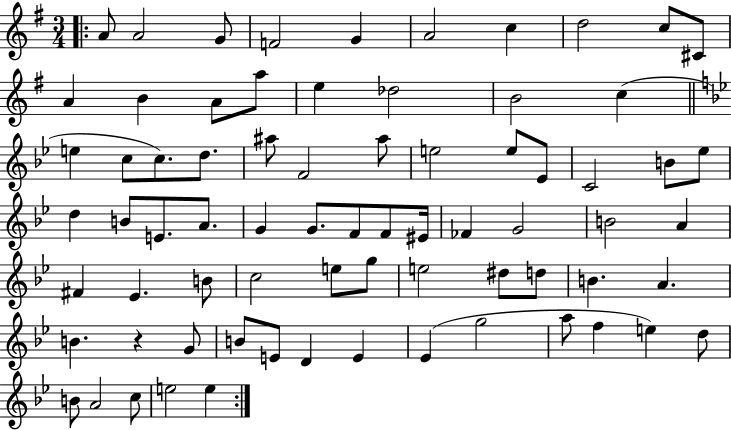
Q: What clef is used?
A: treble